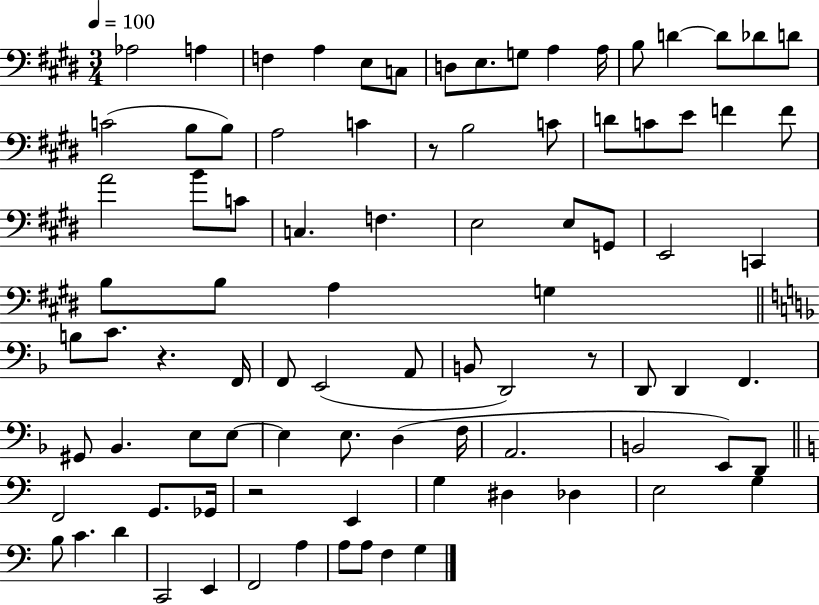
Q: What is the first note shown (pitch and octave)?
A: Ab3